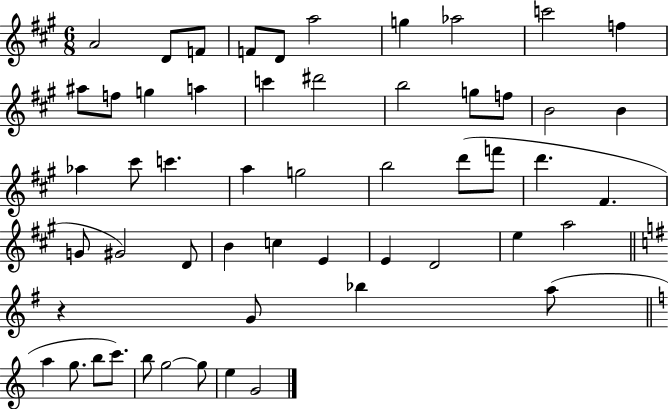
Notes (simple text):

A4/h D4/e F4/e F4/e D4/e A5/h G5/q Ab5/h C6/h F5/q A#5/e F5/e G5/q A5/q C6/q D#6/h B5/h G5/e F5/e B4/h B4/q Ab5/q C#6/e C6/q. A5/q G5/h B5/h D6/e F6/e D6/q. F#4/q. G4/e G#4/h D4/e B4/q C5/q E4/q E4/q D4/h E5/q A5/h R/q G4/e Bb5/q A5/e A5/q G5/e. B5/e C6/e. B5/e G5/h G5/e E5/q G4/h